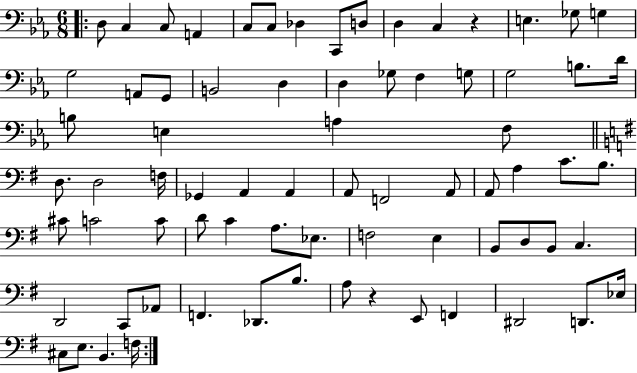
D3/e C3/q C3/e A2/q C3/e C3/e Db3/q C2/e D3/e D3/q C3/q R/q E3/q. Gb3/e G3/q G3/h A2/e G2/e B2/h D3/q D3/q Gb3/e F3/q G3/e G3/h B3/e. D4/s B3/e E3/q A3/q F3/e D3/e. D3/h F3/s Gb2/q A2/q A2/q A2/e F2/h A2/e A2/e A3/q C4/e. B3/e. C#4/e C4/h C4/e D4/e C4/q A3/e. Eb3/e. F3/h E3/q B2/e D3/e B2/e C3/q. D2/h C2/e Ab2/e F2/q. Db2/e. B3/e. A3/e R/q E2/e F2/q D#2/h D2/e. Eb3/s C#3/e E3/e. B2/q. F3/s